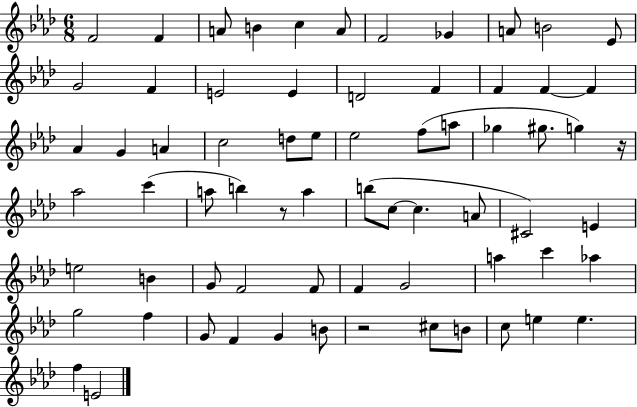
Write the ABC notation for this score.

X:1
T:
M:6/8
L:1/8
K:Ab
F4 F2 | =A =B2 c2 =A | F4 _G2 | =A =B4 E |
G4 F2 | =E4 =E2 | =D4 F2 | F2 F2- F2 |
A2 G2 =A2 | c4 =d e | e4 (f =a | _g2 ^g3/2 =g2) z/2 |
a4 (c'2 | =a =b2) z =a2 | (=b c- c3 =A | ^C4) =E2 |
=e4 =B2 | G F4 F | F2 G4 | =a2 c'2 _a2 |
g4 f2 | G F2 G2 =B | z4 ^c =B | c =e2 =e3 |
f2 =E4 |]